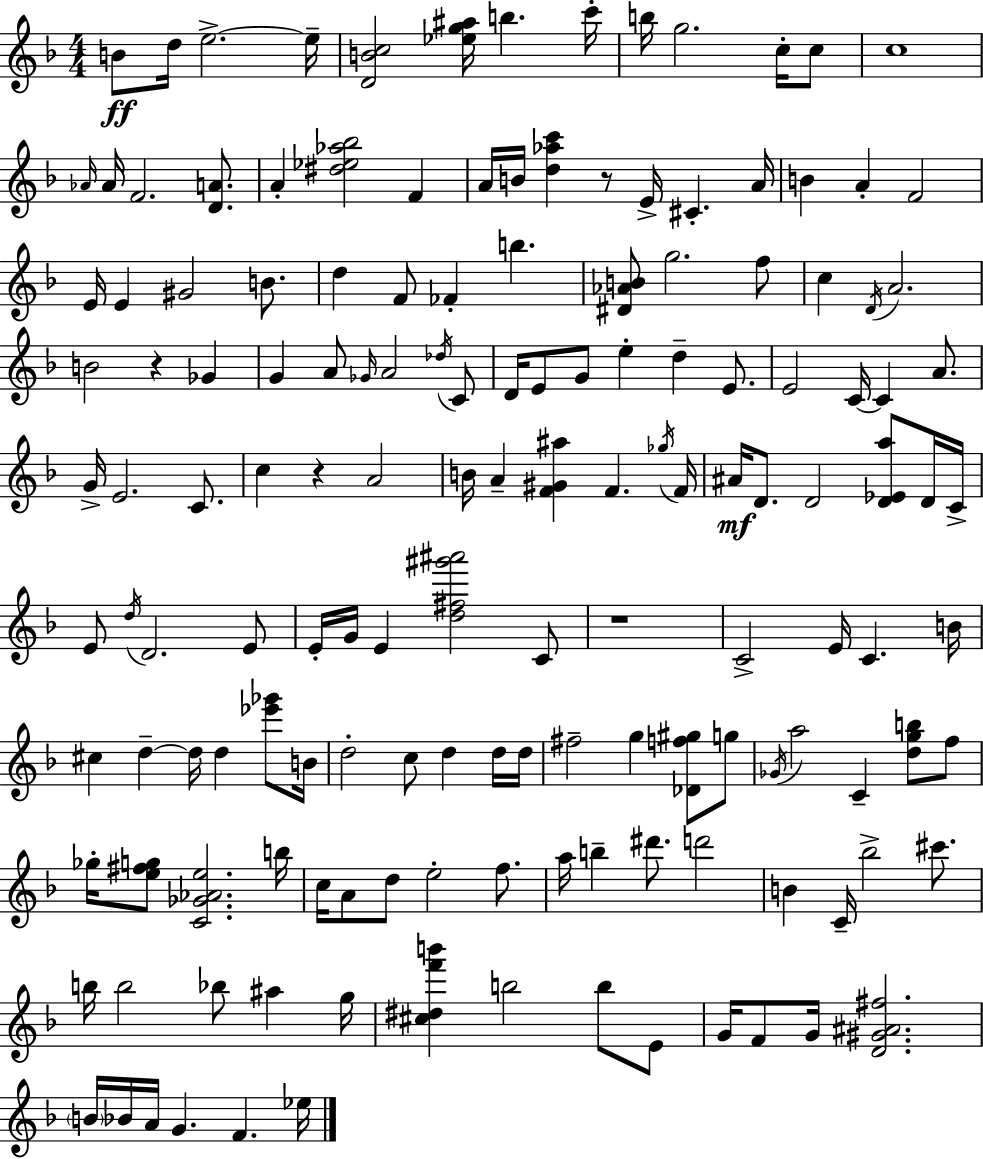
X:1
T:
M:4/4
L:1/8
K:F
!ff!=B d/2 !accent!e6- !tenuto!e/2 | [D=Bc]4 [_eg^a]/2 =b3 .c'/2 | =b/2 g6 .c/2 c | c8 |
{_A/2} _A/2 F6 [D=A]3/2 | .A2 [^d_e_ab]4 F2 | A/2 =B/2 [d_ac']2 z !accent!E/2 .^C3 =A/2 | =B2 .A2 F4 |
E/2 E2 ^G4 =B3/2 | d2 F ._F2 =b3 | [^D_A=B] g6 f | c2 {/D/2} A6 |
=B4 z2 _G2 | G2 A {_G/2} A4 {/_d/2} C | D/2 E G .e2 !tenuto!d2 E3/2 | E4 C/2- C2 A3/2 |
!accent!G/2 E6 C3/2 | c2 z2 A4 | =B/2 !tenuto!A2 [F^G^a]2 F3 {/_g/2} F/2 | !mf!^A/2 D3/2 D4 [D_E=a] D/2 !accent!C/2 |
E {/d/2} D6 E | .E/2 G/2 E2 [d^f^g'^a']4 C | z8 | !accent!C4 E/2 C3 =B/2 |
^c2 !tenuto!d2- d/2 d2 [_e'_g'] =B/2 | .d4 c d2 d/2 d/2 | !tenuto!^f4 g2 [_D=f^g] =g | {/_G/2} a4 !tenuto!C2 [d=g=b] f |
._g/2 [e^f=g] [C_G_Ae]6 =b/2 | c/2 A d .e4 f3/2 | a/2 !tenuto!=b2 ^d'3/2 =d'4 | =B2 !tenuto!C/2 !accent!_b4 ^c'3/2 |
=b/2 =b4 _b ^a2 g/2 | [^c^df'=b']2 =b4 =b E | G/2 F G/2 [D^G^A^f]6 | =B/2 _B/2 A/2 G3 F3 _e/2 |]